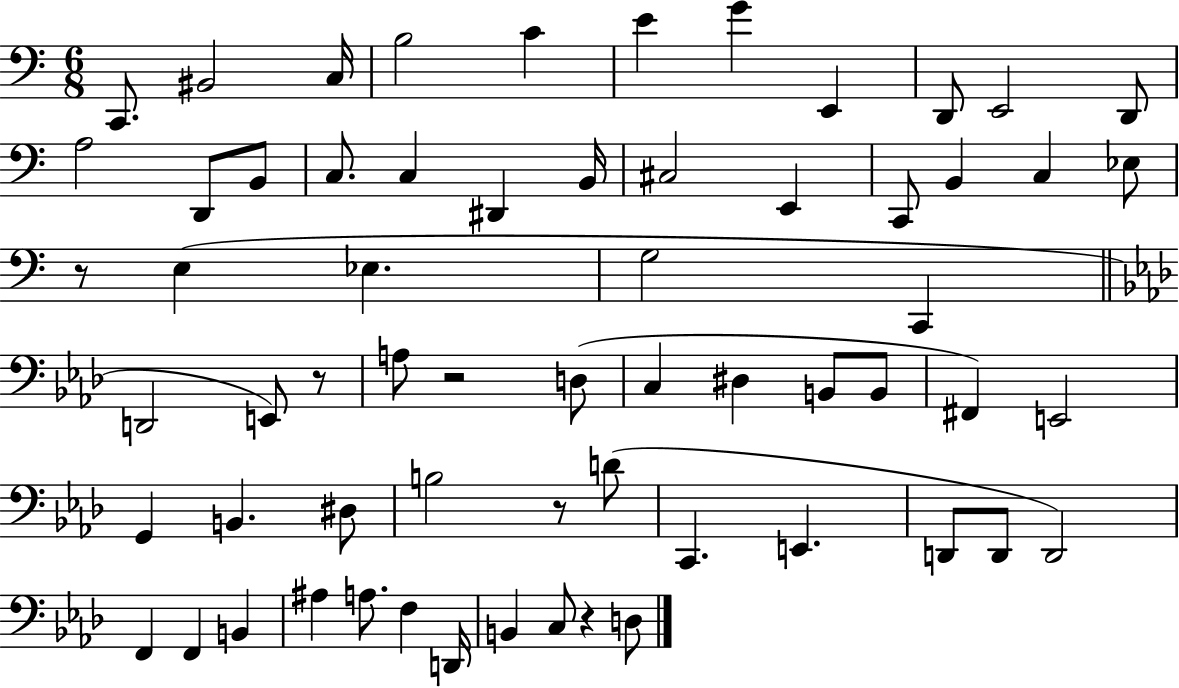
X:1
T:
M:6/8
L:1/8
K:C clef=bass
C,,3/2 ^B,,4 C,/2 | B,4 C2 | E2 G2 E,,2 | D,, E,,4 D,, |
A,4 D,, B,, | C,3/2 C,2 ^D,,2 B,,/2 | ^C,4 E,,2 | C,, B,,2 C,2 _E, |
z (E,2 _E,3 | G,4 C,,2 ||
K:Ab clef=bass
=D,,4 =E,,) z | =A, z4 (=D, | C,2 ^D,2 =B,, =B,, | ^F,,2) =E,,4 |
G,,2 =B,,3 ^D, | =B,4 z (=D | C,,3 =E,,3 | =D,, =D,, =D,,4) |
F,,2 F,,2 =B,,2 | ^A,2 =A,3/2 F,2 =D,,/2 | =B,,2 C, z2 =D, |]